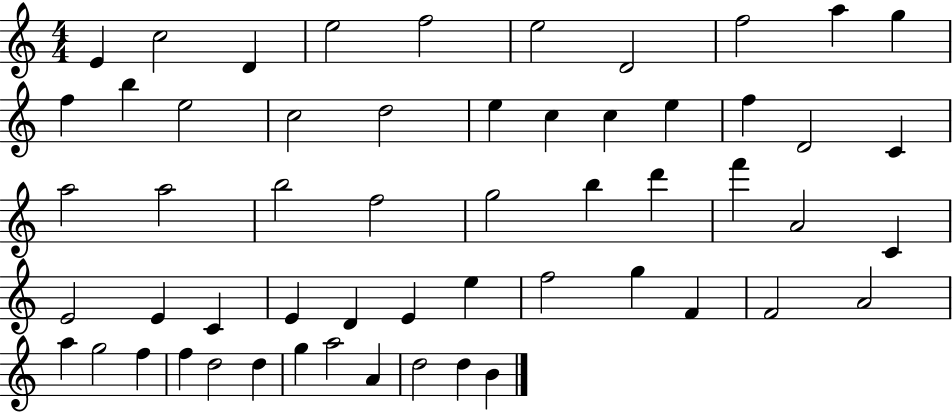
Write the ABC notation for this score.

X:1
T:
M:4/4
L:1/8
K:C
E2 c4 D2 | e4 f4 | e4 D4 | f4 a2 g2 |
f2 b2 e4 | c4 d4 | e2 c2 c2 e2 | f2 D4 C2 |
a4 a4 | b4 f4 | g4 b2 d'2 | f'2 A4 C2 |
E4 E2 C2 | E2 D2 E2 e2 | f4 g2 F2 | F4 A4 |
a2 g4 f2 | f2 d4 d2 | g2 a4 A2 | d4 d2 B2 |]